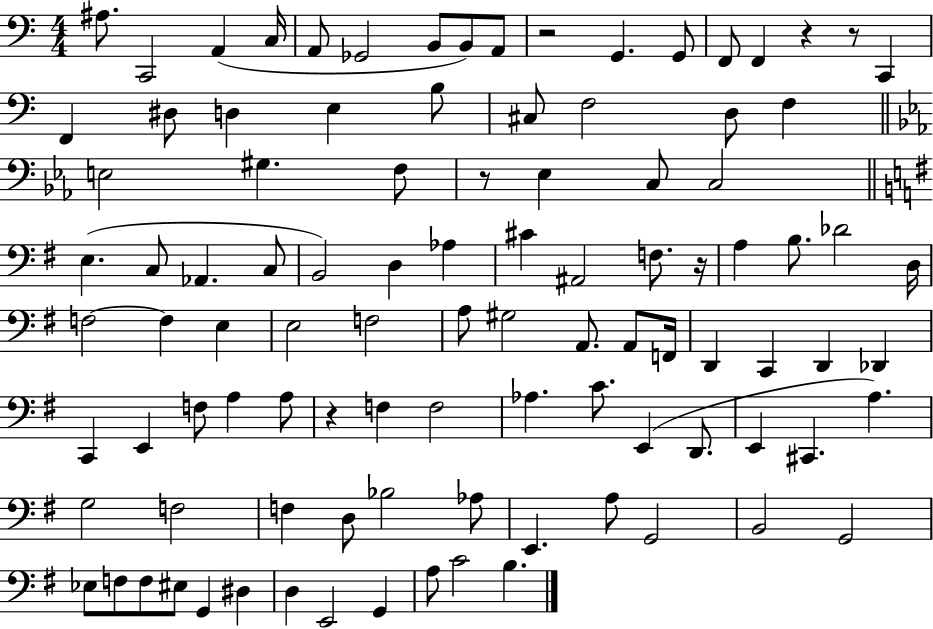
{
  \clef bass
  \numericTimeSignature
  \time 4/4
  \key c \major
  ais8. c,2 a,4( c16 | a,8 ges,2 b,8 b,8) a,8 | r2 g,4. g,8 | f,8 f,4 r4 r8 c,4 | \break f,4 dis8 d4 e4 b8 | cis8 f2 d8 f4 | \bar "||" \break \key ees \major e2 gis4. f8 | r8 ees4 c8 c2 | \bar "||" \break \key e \minor e4.( c8 aes,4. c8 | b,2) d4 aes4 | cis'4 ais,2 f8. r16 | a4 b8. des'2 d16 | \break f2~ f4 e4 | e2 f2 | a8 gis2 a,8. a,8 f,16 | d,4 c,4 d,4 des,4 | \break c,4 e,4 f8 a4 a8 | r4 f4 f2 | aes4. c'8. e,4( d,8. | e,4 cis,4. a4.) | \break g2 f2 | f4 d8 bes2 aes8 | e,4. a8 g,2 | b,2 g,2 | \break ees8 f8 f8 eis8 g,4 dis4 | d4 e,2 g,4 | a8 c'2 b4. | \bar "|."
}